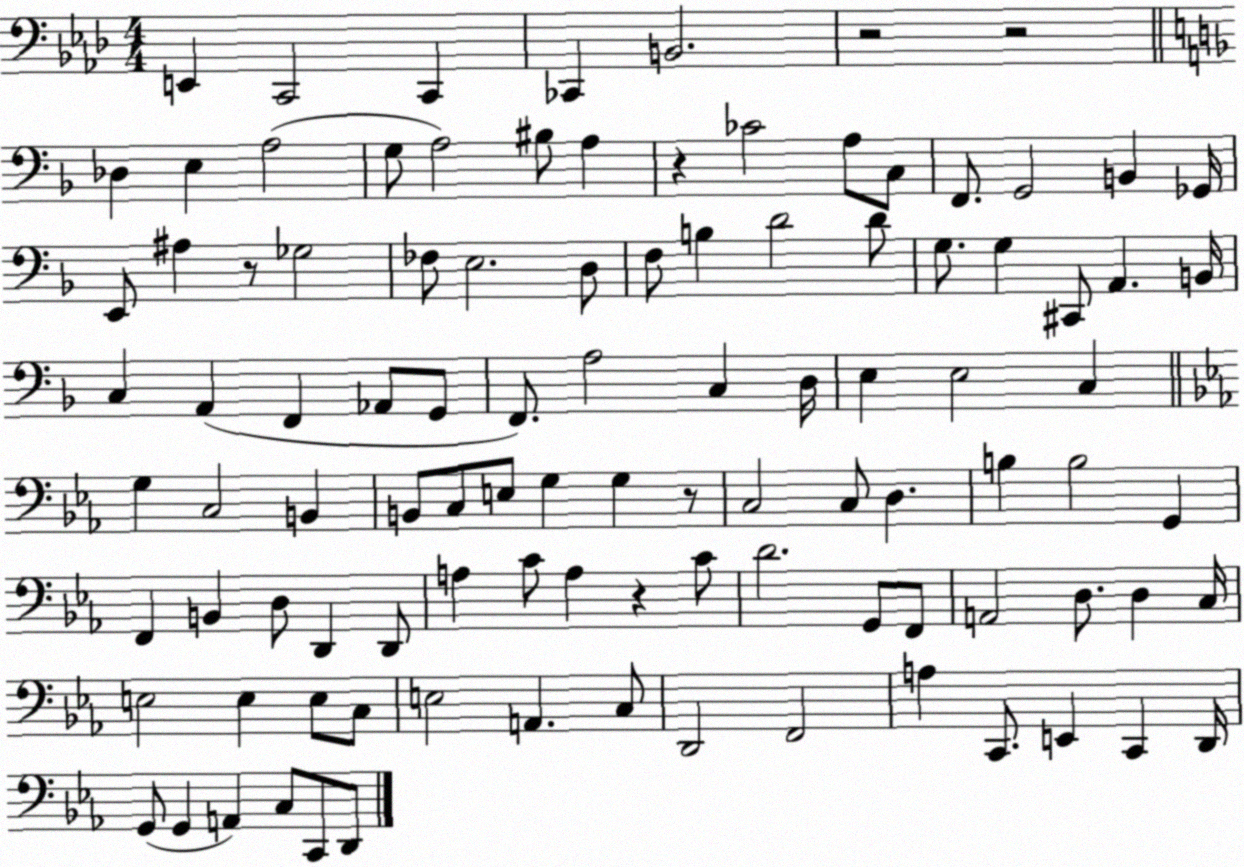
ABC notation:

X:1
T:
M:4/4
L:1/8
K:Ab clef=bass
=E,,2 C,,4 C,,2 | _C,,2 =B,,6 | z4 z4 ||
K:F clef=bass
_D,2 E,2 (A,4 | G, A,4) ^B, A,2 | z2 _C4 A, =C, | F,,3/2 G,,4 =B,,2 _G,,/2 |
E,, ^A,2 z _G,4 | _F, E,6 D, | F, =B,2 D4 D | G,3/2 G,2 ^C,, A,,3 =B,,/2 |
C,2 (A,,2 F,,2 _A,, G,, | F,,3/2) A,4 C,2 D,/2 | E,2 E,4 C,2 ||
K:Eb clef=bass
G,2 C,4 =B,,2 | =B,, C, =E, G,2 G,2 z | C,4 C, D,3 | =B,2 =B,4 G,,2 |
F,,2 =B,,2 D, D,,2 D,, | =A,2 C =A,2 z2 C | D6 G,, F,, | =A,,4 D,3/2 D,2 C,/2 |
=E,4 =E,2 =E, C, | =E,4 =A,,3 C, | D,,4 F,,4 | =A,2 C,,3/2 =E,,2 C,,2 D,,/2 |
(G,, G,,2 =A,,2) C, C,, D,, |]